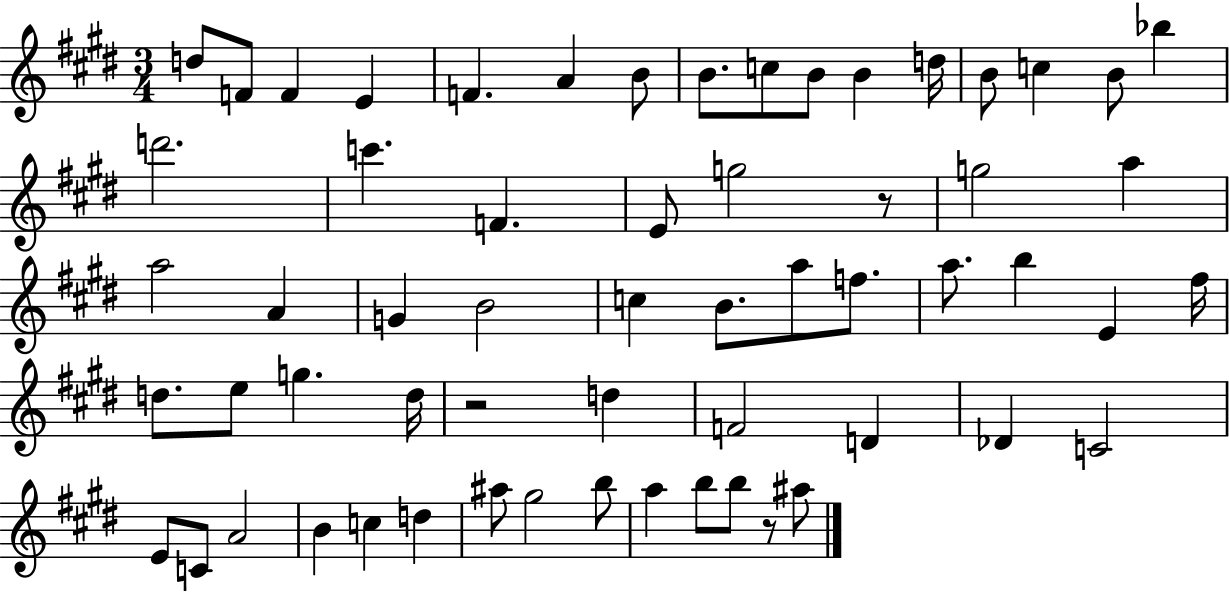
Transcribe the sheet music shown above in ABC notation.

X:1
T:
M:3/4
L:1/8
K:E
=d =F =F2 E2 | =F3 A2 B | B3/2 =c B B2 =d/2 | B =c2 B _b2 |
=d'6 | =c'3 =F3 | E =g4 z | =g4 a2 |
a4 A2 | =G2 B4 | =c2 B3/2 a =f3/2 | a3/2 b2 E2 f/2 |
=d3/2 e =g3 =d/2 | z4 =d2 | =F4 =D2 | _D2 =C4 |
E =C A4 | B2 =c2 =d2 | ^a g4 b | a2 b b z ^a |]